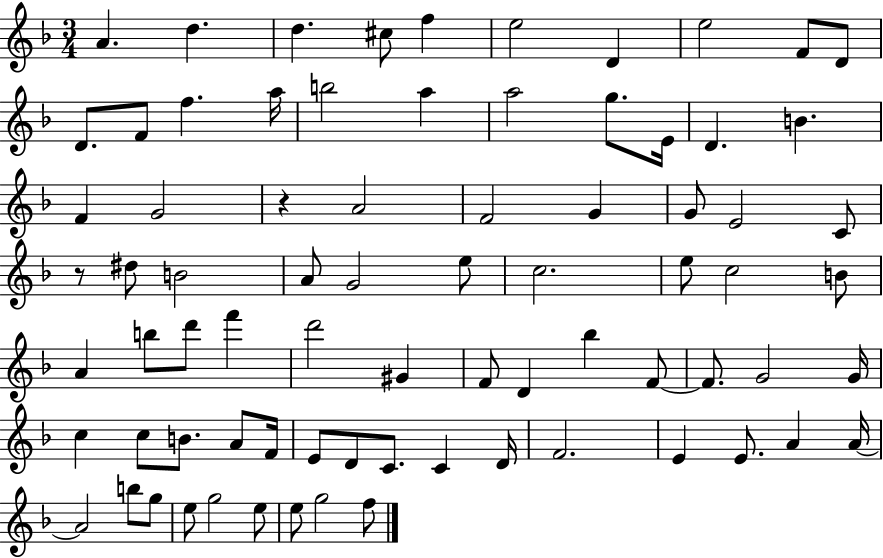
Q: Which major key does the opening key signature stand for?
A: F major